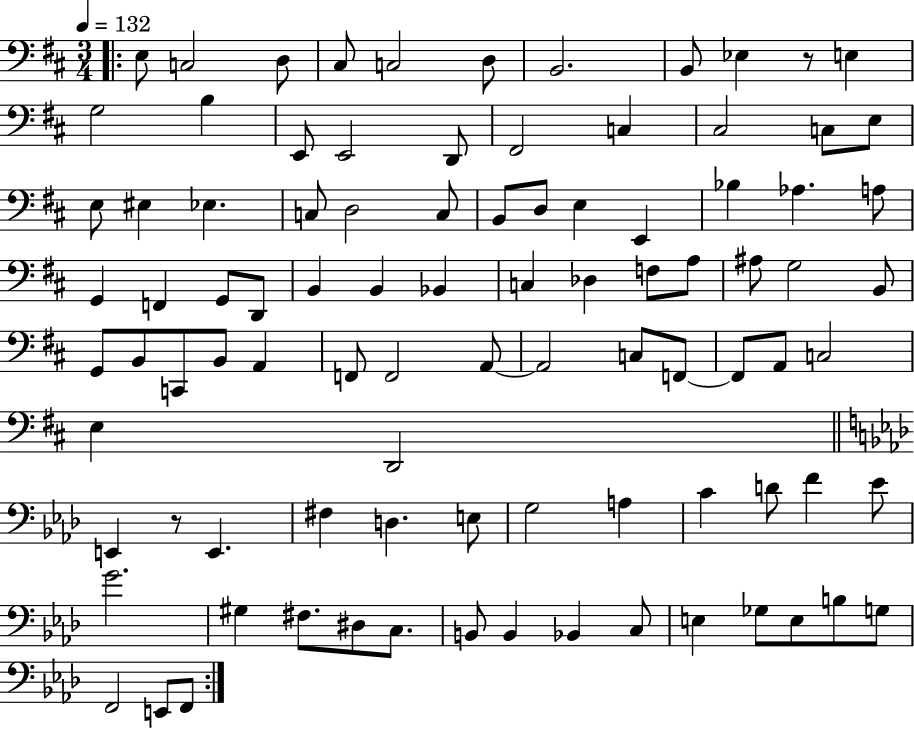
E3/e C3/h D3/e C#3/e C3/h D3/e B2/h. B2/e Eb3/q R/e E3/q G3/h B3/q E2/e E2/h D2/e F#2/h C3/q C#3/h C3/e E3/e E3/e E#3/q Eb3/q. C3/e D3/h C3/e B2/e D3/e E3/q E2/q Bb3/q Ab3/q. A3/e G2/q F2/q G2/e D2/e B2/q B2/q Bb2/q C3/q Db3/q F3/e A3/e A#3/e G3/h B2/e G2/e B2/e C2/e B2/e A2/q F2/e F2/h A2/e A2/h C3/e F2/e F2/e A2/e C3/h E3/q D2/h E2/q R/e E2/q. F#3/q D3/q. E3/e G3/h A3/q C4/q D4/e F4/q Eb4/e G4/h. G#3/q F#3/e. D#3/e C3/e. B2/e B2/q Bb2/q C3/e E3/q Gb3/e E3/e B3/e G3/e F2/h E2/e F2/e